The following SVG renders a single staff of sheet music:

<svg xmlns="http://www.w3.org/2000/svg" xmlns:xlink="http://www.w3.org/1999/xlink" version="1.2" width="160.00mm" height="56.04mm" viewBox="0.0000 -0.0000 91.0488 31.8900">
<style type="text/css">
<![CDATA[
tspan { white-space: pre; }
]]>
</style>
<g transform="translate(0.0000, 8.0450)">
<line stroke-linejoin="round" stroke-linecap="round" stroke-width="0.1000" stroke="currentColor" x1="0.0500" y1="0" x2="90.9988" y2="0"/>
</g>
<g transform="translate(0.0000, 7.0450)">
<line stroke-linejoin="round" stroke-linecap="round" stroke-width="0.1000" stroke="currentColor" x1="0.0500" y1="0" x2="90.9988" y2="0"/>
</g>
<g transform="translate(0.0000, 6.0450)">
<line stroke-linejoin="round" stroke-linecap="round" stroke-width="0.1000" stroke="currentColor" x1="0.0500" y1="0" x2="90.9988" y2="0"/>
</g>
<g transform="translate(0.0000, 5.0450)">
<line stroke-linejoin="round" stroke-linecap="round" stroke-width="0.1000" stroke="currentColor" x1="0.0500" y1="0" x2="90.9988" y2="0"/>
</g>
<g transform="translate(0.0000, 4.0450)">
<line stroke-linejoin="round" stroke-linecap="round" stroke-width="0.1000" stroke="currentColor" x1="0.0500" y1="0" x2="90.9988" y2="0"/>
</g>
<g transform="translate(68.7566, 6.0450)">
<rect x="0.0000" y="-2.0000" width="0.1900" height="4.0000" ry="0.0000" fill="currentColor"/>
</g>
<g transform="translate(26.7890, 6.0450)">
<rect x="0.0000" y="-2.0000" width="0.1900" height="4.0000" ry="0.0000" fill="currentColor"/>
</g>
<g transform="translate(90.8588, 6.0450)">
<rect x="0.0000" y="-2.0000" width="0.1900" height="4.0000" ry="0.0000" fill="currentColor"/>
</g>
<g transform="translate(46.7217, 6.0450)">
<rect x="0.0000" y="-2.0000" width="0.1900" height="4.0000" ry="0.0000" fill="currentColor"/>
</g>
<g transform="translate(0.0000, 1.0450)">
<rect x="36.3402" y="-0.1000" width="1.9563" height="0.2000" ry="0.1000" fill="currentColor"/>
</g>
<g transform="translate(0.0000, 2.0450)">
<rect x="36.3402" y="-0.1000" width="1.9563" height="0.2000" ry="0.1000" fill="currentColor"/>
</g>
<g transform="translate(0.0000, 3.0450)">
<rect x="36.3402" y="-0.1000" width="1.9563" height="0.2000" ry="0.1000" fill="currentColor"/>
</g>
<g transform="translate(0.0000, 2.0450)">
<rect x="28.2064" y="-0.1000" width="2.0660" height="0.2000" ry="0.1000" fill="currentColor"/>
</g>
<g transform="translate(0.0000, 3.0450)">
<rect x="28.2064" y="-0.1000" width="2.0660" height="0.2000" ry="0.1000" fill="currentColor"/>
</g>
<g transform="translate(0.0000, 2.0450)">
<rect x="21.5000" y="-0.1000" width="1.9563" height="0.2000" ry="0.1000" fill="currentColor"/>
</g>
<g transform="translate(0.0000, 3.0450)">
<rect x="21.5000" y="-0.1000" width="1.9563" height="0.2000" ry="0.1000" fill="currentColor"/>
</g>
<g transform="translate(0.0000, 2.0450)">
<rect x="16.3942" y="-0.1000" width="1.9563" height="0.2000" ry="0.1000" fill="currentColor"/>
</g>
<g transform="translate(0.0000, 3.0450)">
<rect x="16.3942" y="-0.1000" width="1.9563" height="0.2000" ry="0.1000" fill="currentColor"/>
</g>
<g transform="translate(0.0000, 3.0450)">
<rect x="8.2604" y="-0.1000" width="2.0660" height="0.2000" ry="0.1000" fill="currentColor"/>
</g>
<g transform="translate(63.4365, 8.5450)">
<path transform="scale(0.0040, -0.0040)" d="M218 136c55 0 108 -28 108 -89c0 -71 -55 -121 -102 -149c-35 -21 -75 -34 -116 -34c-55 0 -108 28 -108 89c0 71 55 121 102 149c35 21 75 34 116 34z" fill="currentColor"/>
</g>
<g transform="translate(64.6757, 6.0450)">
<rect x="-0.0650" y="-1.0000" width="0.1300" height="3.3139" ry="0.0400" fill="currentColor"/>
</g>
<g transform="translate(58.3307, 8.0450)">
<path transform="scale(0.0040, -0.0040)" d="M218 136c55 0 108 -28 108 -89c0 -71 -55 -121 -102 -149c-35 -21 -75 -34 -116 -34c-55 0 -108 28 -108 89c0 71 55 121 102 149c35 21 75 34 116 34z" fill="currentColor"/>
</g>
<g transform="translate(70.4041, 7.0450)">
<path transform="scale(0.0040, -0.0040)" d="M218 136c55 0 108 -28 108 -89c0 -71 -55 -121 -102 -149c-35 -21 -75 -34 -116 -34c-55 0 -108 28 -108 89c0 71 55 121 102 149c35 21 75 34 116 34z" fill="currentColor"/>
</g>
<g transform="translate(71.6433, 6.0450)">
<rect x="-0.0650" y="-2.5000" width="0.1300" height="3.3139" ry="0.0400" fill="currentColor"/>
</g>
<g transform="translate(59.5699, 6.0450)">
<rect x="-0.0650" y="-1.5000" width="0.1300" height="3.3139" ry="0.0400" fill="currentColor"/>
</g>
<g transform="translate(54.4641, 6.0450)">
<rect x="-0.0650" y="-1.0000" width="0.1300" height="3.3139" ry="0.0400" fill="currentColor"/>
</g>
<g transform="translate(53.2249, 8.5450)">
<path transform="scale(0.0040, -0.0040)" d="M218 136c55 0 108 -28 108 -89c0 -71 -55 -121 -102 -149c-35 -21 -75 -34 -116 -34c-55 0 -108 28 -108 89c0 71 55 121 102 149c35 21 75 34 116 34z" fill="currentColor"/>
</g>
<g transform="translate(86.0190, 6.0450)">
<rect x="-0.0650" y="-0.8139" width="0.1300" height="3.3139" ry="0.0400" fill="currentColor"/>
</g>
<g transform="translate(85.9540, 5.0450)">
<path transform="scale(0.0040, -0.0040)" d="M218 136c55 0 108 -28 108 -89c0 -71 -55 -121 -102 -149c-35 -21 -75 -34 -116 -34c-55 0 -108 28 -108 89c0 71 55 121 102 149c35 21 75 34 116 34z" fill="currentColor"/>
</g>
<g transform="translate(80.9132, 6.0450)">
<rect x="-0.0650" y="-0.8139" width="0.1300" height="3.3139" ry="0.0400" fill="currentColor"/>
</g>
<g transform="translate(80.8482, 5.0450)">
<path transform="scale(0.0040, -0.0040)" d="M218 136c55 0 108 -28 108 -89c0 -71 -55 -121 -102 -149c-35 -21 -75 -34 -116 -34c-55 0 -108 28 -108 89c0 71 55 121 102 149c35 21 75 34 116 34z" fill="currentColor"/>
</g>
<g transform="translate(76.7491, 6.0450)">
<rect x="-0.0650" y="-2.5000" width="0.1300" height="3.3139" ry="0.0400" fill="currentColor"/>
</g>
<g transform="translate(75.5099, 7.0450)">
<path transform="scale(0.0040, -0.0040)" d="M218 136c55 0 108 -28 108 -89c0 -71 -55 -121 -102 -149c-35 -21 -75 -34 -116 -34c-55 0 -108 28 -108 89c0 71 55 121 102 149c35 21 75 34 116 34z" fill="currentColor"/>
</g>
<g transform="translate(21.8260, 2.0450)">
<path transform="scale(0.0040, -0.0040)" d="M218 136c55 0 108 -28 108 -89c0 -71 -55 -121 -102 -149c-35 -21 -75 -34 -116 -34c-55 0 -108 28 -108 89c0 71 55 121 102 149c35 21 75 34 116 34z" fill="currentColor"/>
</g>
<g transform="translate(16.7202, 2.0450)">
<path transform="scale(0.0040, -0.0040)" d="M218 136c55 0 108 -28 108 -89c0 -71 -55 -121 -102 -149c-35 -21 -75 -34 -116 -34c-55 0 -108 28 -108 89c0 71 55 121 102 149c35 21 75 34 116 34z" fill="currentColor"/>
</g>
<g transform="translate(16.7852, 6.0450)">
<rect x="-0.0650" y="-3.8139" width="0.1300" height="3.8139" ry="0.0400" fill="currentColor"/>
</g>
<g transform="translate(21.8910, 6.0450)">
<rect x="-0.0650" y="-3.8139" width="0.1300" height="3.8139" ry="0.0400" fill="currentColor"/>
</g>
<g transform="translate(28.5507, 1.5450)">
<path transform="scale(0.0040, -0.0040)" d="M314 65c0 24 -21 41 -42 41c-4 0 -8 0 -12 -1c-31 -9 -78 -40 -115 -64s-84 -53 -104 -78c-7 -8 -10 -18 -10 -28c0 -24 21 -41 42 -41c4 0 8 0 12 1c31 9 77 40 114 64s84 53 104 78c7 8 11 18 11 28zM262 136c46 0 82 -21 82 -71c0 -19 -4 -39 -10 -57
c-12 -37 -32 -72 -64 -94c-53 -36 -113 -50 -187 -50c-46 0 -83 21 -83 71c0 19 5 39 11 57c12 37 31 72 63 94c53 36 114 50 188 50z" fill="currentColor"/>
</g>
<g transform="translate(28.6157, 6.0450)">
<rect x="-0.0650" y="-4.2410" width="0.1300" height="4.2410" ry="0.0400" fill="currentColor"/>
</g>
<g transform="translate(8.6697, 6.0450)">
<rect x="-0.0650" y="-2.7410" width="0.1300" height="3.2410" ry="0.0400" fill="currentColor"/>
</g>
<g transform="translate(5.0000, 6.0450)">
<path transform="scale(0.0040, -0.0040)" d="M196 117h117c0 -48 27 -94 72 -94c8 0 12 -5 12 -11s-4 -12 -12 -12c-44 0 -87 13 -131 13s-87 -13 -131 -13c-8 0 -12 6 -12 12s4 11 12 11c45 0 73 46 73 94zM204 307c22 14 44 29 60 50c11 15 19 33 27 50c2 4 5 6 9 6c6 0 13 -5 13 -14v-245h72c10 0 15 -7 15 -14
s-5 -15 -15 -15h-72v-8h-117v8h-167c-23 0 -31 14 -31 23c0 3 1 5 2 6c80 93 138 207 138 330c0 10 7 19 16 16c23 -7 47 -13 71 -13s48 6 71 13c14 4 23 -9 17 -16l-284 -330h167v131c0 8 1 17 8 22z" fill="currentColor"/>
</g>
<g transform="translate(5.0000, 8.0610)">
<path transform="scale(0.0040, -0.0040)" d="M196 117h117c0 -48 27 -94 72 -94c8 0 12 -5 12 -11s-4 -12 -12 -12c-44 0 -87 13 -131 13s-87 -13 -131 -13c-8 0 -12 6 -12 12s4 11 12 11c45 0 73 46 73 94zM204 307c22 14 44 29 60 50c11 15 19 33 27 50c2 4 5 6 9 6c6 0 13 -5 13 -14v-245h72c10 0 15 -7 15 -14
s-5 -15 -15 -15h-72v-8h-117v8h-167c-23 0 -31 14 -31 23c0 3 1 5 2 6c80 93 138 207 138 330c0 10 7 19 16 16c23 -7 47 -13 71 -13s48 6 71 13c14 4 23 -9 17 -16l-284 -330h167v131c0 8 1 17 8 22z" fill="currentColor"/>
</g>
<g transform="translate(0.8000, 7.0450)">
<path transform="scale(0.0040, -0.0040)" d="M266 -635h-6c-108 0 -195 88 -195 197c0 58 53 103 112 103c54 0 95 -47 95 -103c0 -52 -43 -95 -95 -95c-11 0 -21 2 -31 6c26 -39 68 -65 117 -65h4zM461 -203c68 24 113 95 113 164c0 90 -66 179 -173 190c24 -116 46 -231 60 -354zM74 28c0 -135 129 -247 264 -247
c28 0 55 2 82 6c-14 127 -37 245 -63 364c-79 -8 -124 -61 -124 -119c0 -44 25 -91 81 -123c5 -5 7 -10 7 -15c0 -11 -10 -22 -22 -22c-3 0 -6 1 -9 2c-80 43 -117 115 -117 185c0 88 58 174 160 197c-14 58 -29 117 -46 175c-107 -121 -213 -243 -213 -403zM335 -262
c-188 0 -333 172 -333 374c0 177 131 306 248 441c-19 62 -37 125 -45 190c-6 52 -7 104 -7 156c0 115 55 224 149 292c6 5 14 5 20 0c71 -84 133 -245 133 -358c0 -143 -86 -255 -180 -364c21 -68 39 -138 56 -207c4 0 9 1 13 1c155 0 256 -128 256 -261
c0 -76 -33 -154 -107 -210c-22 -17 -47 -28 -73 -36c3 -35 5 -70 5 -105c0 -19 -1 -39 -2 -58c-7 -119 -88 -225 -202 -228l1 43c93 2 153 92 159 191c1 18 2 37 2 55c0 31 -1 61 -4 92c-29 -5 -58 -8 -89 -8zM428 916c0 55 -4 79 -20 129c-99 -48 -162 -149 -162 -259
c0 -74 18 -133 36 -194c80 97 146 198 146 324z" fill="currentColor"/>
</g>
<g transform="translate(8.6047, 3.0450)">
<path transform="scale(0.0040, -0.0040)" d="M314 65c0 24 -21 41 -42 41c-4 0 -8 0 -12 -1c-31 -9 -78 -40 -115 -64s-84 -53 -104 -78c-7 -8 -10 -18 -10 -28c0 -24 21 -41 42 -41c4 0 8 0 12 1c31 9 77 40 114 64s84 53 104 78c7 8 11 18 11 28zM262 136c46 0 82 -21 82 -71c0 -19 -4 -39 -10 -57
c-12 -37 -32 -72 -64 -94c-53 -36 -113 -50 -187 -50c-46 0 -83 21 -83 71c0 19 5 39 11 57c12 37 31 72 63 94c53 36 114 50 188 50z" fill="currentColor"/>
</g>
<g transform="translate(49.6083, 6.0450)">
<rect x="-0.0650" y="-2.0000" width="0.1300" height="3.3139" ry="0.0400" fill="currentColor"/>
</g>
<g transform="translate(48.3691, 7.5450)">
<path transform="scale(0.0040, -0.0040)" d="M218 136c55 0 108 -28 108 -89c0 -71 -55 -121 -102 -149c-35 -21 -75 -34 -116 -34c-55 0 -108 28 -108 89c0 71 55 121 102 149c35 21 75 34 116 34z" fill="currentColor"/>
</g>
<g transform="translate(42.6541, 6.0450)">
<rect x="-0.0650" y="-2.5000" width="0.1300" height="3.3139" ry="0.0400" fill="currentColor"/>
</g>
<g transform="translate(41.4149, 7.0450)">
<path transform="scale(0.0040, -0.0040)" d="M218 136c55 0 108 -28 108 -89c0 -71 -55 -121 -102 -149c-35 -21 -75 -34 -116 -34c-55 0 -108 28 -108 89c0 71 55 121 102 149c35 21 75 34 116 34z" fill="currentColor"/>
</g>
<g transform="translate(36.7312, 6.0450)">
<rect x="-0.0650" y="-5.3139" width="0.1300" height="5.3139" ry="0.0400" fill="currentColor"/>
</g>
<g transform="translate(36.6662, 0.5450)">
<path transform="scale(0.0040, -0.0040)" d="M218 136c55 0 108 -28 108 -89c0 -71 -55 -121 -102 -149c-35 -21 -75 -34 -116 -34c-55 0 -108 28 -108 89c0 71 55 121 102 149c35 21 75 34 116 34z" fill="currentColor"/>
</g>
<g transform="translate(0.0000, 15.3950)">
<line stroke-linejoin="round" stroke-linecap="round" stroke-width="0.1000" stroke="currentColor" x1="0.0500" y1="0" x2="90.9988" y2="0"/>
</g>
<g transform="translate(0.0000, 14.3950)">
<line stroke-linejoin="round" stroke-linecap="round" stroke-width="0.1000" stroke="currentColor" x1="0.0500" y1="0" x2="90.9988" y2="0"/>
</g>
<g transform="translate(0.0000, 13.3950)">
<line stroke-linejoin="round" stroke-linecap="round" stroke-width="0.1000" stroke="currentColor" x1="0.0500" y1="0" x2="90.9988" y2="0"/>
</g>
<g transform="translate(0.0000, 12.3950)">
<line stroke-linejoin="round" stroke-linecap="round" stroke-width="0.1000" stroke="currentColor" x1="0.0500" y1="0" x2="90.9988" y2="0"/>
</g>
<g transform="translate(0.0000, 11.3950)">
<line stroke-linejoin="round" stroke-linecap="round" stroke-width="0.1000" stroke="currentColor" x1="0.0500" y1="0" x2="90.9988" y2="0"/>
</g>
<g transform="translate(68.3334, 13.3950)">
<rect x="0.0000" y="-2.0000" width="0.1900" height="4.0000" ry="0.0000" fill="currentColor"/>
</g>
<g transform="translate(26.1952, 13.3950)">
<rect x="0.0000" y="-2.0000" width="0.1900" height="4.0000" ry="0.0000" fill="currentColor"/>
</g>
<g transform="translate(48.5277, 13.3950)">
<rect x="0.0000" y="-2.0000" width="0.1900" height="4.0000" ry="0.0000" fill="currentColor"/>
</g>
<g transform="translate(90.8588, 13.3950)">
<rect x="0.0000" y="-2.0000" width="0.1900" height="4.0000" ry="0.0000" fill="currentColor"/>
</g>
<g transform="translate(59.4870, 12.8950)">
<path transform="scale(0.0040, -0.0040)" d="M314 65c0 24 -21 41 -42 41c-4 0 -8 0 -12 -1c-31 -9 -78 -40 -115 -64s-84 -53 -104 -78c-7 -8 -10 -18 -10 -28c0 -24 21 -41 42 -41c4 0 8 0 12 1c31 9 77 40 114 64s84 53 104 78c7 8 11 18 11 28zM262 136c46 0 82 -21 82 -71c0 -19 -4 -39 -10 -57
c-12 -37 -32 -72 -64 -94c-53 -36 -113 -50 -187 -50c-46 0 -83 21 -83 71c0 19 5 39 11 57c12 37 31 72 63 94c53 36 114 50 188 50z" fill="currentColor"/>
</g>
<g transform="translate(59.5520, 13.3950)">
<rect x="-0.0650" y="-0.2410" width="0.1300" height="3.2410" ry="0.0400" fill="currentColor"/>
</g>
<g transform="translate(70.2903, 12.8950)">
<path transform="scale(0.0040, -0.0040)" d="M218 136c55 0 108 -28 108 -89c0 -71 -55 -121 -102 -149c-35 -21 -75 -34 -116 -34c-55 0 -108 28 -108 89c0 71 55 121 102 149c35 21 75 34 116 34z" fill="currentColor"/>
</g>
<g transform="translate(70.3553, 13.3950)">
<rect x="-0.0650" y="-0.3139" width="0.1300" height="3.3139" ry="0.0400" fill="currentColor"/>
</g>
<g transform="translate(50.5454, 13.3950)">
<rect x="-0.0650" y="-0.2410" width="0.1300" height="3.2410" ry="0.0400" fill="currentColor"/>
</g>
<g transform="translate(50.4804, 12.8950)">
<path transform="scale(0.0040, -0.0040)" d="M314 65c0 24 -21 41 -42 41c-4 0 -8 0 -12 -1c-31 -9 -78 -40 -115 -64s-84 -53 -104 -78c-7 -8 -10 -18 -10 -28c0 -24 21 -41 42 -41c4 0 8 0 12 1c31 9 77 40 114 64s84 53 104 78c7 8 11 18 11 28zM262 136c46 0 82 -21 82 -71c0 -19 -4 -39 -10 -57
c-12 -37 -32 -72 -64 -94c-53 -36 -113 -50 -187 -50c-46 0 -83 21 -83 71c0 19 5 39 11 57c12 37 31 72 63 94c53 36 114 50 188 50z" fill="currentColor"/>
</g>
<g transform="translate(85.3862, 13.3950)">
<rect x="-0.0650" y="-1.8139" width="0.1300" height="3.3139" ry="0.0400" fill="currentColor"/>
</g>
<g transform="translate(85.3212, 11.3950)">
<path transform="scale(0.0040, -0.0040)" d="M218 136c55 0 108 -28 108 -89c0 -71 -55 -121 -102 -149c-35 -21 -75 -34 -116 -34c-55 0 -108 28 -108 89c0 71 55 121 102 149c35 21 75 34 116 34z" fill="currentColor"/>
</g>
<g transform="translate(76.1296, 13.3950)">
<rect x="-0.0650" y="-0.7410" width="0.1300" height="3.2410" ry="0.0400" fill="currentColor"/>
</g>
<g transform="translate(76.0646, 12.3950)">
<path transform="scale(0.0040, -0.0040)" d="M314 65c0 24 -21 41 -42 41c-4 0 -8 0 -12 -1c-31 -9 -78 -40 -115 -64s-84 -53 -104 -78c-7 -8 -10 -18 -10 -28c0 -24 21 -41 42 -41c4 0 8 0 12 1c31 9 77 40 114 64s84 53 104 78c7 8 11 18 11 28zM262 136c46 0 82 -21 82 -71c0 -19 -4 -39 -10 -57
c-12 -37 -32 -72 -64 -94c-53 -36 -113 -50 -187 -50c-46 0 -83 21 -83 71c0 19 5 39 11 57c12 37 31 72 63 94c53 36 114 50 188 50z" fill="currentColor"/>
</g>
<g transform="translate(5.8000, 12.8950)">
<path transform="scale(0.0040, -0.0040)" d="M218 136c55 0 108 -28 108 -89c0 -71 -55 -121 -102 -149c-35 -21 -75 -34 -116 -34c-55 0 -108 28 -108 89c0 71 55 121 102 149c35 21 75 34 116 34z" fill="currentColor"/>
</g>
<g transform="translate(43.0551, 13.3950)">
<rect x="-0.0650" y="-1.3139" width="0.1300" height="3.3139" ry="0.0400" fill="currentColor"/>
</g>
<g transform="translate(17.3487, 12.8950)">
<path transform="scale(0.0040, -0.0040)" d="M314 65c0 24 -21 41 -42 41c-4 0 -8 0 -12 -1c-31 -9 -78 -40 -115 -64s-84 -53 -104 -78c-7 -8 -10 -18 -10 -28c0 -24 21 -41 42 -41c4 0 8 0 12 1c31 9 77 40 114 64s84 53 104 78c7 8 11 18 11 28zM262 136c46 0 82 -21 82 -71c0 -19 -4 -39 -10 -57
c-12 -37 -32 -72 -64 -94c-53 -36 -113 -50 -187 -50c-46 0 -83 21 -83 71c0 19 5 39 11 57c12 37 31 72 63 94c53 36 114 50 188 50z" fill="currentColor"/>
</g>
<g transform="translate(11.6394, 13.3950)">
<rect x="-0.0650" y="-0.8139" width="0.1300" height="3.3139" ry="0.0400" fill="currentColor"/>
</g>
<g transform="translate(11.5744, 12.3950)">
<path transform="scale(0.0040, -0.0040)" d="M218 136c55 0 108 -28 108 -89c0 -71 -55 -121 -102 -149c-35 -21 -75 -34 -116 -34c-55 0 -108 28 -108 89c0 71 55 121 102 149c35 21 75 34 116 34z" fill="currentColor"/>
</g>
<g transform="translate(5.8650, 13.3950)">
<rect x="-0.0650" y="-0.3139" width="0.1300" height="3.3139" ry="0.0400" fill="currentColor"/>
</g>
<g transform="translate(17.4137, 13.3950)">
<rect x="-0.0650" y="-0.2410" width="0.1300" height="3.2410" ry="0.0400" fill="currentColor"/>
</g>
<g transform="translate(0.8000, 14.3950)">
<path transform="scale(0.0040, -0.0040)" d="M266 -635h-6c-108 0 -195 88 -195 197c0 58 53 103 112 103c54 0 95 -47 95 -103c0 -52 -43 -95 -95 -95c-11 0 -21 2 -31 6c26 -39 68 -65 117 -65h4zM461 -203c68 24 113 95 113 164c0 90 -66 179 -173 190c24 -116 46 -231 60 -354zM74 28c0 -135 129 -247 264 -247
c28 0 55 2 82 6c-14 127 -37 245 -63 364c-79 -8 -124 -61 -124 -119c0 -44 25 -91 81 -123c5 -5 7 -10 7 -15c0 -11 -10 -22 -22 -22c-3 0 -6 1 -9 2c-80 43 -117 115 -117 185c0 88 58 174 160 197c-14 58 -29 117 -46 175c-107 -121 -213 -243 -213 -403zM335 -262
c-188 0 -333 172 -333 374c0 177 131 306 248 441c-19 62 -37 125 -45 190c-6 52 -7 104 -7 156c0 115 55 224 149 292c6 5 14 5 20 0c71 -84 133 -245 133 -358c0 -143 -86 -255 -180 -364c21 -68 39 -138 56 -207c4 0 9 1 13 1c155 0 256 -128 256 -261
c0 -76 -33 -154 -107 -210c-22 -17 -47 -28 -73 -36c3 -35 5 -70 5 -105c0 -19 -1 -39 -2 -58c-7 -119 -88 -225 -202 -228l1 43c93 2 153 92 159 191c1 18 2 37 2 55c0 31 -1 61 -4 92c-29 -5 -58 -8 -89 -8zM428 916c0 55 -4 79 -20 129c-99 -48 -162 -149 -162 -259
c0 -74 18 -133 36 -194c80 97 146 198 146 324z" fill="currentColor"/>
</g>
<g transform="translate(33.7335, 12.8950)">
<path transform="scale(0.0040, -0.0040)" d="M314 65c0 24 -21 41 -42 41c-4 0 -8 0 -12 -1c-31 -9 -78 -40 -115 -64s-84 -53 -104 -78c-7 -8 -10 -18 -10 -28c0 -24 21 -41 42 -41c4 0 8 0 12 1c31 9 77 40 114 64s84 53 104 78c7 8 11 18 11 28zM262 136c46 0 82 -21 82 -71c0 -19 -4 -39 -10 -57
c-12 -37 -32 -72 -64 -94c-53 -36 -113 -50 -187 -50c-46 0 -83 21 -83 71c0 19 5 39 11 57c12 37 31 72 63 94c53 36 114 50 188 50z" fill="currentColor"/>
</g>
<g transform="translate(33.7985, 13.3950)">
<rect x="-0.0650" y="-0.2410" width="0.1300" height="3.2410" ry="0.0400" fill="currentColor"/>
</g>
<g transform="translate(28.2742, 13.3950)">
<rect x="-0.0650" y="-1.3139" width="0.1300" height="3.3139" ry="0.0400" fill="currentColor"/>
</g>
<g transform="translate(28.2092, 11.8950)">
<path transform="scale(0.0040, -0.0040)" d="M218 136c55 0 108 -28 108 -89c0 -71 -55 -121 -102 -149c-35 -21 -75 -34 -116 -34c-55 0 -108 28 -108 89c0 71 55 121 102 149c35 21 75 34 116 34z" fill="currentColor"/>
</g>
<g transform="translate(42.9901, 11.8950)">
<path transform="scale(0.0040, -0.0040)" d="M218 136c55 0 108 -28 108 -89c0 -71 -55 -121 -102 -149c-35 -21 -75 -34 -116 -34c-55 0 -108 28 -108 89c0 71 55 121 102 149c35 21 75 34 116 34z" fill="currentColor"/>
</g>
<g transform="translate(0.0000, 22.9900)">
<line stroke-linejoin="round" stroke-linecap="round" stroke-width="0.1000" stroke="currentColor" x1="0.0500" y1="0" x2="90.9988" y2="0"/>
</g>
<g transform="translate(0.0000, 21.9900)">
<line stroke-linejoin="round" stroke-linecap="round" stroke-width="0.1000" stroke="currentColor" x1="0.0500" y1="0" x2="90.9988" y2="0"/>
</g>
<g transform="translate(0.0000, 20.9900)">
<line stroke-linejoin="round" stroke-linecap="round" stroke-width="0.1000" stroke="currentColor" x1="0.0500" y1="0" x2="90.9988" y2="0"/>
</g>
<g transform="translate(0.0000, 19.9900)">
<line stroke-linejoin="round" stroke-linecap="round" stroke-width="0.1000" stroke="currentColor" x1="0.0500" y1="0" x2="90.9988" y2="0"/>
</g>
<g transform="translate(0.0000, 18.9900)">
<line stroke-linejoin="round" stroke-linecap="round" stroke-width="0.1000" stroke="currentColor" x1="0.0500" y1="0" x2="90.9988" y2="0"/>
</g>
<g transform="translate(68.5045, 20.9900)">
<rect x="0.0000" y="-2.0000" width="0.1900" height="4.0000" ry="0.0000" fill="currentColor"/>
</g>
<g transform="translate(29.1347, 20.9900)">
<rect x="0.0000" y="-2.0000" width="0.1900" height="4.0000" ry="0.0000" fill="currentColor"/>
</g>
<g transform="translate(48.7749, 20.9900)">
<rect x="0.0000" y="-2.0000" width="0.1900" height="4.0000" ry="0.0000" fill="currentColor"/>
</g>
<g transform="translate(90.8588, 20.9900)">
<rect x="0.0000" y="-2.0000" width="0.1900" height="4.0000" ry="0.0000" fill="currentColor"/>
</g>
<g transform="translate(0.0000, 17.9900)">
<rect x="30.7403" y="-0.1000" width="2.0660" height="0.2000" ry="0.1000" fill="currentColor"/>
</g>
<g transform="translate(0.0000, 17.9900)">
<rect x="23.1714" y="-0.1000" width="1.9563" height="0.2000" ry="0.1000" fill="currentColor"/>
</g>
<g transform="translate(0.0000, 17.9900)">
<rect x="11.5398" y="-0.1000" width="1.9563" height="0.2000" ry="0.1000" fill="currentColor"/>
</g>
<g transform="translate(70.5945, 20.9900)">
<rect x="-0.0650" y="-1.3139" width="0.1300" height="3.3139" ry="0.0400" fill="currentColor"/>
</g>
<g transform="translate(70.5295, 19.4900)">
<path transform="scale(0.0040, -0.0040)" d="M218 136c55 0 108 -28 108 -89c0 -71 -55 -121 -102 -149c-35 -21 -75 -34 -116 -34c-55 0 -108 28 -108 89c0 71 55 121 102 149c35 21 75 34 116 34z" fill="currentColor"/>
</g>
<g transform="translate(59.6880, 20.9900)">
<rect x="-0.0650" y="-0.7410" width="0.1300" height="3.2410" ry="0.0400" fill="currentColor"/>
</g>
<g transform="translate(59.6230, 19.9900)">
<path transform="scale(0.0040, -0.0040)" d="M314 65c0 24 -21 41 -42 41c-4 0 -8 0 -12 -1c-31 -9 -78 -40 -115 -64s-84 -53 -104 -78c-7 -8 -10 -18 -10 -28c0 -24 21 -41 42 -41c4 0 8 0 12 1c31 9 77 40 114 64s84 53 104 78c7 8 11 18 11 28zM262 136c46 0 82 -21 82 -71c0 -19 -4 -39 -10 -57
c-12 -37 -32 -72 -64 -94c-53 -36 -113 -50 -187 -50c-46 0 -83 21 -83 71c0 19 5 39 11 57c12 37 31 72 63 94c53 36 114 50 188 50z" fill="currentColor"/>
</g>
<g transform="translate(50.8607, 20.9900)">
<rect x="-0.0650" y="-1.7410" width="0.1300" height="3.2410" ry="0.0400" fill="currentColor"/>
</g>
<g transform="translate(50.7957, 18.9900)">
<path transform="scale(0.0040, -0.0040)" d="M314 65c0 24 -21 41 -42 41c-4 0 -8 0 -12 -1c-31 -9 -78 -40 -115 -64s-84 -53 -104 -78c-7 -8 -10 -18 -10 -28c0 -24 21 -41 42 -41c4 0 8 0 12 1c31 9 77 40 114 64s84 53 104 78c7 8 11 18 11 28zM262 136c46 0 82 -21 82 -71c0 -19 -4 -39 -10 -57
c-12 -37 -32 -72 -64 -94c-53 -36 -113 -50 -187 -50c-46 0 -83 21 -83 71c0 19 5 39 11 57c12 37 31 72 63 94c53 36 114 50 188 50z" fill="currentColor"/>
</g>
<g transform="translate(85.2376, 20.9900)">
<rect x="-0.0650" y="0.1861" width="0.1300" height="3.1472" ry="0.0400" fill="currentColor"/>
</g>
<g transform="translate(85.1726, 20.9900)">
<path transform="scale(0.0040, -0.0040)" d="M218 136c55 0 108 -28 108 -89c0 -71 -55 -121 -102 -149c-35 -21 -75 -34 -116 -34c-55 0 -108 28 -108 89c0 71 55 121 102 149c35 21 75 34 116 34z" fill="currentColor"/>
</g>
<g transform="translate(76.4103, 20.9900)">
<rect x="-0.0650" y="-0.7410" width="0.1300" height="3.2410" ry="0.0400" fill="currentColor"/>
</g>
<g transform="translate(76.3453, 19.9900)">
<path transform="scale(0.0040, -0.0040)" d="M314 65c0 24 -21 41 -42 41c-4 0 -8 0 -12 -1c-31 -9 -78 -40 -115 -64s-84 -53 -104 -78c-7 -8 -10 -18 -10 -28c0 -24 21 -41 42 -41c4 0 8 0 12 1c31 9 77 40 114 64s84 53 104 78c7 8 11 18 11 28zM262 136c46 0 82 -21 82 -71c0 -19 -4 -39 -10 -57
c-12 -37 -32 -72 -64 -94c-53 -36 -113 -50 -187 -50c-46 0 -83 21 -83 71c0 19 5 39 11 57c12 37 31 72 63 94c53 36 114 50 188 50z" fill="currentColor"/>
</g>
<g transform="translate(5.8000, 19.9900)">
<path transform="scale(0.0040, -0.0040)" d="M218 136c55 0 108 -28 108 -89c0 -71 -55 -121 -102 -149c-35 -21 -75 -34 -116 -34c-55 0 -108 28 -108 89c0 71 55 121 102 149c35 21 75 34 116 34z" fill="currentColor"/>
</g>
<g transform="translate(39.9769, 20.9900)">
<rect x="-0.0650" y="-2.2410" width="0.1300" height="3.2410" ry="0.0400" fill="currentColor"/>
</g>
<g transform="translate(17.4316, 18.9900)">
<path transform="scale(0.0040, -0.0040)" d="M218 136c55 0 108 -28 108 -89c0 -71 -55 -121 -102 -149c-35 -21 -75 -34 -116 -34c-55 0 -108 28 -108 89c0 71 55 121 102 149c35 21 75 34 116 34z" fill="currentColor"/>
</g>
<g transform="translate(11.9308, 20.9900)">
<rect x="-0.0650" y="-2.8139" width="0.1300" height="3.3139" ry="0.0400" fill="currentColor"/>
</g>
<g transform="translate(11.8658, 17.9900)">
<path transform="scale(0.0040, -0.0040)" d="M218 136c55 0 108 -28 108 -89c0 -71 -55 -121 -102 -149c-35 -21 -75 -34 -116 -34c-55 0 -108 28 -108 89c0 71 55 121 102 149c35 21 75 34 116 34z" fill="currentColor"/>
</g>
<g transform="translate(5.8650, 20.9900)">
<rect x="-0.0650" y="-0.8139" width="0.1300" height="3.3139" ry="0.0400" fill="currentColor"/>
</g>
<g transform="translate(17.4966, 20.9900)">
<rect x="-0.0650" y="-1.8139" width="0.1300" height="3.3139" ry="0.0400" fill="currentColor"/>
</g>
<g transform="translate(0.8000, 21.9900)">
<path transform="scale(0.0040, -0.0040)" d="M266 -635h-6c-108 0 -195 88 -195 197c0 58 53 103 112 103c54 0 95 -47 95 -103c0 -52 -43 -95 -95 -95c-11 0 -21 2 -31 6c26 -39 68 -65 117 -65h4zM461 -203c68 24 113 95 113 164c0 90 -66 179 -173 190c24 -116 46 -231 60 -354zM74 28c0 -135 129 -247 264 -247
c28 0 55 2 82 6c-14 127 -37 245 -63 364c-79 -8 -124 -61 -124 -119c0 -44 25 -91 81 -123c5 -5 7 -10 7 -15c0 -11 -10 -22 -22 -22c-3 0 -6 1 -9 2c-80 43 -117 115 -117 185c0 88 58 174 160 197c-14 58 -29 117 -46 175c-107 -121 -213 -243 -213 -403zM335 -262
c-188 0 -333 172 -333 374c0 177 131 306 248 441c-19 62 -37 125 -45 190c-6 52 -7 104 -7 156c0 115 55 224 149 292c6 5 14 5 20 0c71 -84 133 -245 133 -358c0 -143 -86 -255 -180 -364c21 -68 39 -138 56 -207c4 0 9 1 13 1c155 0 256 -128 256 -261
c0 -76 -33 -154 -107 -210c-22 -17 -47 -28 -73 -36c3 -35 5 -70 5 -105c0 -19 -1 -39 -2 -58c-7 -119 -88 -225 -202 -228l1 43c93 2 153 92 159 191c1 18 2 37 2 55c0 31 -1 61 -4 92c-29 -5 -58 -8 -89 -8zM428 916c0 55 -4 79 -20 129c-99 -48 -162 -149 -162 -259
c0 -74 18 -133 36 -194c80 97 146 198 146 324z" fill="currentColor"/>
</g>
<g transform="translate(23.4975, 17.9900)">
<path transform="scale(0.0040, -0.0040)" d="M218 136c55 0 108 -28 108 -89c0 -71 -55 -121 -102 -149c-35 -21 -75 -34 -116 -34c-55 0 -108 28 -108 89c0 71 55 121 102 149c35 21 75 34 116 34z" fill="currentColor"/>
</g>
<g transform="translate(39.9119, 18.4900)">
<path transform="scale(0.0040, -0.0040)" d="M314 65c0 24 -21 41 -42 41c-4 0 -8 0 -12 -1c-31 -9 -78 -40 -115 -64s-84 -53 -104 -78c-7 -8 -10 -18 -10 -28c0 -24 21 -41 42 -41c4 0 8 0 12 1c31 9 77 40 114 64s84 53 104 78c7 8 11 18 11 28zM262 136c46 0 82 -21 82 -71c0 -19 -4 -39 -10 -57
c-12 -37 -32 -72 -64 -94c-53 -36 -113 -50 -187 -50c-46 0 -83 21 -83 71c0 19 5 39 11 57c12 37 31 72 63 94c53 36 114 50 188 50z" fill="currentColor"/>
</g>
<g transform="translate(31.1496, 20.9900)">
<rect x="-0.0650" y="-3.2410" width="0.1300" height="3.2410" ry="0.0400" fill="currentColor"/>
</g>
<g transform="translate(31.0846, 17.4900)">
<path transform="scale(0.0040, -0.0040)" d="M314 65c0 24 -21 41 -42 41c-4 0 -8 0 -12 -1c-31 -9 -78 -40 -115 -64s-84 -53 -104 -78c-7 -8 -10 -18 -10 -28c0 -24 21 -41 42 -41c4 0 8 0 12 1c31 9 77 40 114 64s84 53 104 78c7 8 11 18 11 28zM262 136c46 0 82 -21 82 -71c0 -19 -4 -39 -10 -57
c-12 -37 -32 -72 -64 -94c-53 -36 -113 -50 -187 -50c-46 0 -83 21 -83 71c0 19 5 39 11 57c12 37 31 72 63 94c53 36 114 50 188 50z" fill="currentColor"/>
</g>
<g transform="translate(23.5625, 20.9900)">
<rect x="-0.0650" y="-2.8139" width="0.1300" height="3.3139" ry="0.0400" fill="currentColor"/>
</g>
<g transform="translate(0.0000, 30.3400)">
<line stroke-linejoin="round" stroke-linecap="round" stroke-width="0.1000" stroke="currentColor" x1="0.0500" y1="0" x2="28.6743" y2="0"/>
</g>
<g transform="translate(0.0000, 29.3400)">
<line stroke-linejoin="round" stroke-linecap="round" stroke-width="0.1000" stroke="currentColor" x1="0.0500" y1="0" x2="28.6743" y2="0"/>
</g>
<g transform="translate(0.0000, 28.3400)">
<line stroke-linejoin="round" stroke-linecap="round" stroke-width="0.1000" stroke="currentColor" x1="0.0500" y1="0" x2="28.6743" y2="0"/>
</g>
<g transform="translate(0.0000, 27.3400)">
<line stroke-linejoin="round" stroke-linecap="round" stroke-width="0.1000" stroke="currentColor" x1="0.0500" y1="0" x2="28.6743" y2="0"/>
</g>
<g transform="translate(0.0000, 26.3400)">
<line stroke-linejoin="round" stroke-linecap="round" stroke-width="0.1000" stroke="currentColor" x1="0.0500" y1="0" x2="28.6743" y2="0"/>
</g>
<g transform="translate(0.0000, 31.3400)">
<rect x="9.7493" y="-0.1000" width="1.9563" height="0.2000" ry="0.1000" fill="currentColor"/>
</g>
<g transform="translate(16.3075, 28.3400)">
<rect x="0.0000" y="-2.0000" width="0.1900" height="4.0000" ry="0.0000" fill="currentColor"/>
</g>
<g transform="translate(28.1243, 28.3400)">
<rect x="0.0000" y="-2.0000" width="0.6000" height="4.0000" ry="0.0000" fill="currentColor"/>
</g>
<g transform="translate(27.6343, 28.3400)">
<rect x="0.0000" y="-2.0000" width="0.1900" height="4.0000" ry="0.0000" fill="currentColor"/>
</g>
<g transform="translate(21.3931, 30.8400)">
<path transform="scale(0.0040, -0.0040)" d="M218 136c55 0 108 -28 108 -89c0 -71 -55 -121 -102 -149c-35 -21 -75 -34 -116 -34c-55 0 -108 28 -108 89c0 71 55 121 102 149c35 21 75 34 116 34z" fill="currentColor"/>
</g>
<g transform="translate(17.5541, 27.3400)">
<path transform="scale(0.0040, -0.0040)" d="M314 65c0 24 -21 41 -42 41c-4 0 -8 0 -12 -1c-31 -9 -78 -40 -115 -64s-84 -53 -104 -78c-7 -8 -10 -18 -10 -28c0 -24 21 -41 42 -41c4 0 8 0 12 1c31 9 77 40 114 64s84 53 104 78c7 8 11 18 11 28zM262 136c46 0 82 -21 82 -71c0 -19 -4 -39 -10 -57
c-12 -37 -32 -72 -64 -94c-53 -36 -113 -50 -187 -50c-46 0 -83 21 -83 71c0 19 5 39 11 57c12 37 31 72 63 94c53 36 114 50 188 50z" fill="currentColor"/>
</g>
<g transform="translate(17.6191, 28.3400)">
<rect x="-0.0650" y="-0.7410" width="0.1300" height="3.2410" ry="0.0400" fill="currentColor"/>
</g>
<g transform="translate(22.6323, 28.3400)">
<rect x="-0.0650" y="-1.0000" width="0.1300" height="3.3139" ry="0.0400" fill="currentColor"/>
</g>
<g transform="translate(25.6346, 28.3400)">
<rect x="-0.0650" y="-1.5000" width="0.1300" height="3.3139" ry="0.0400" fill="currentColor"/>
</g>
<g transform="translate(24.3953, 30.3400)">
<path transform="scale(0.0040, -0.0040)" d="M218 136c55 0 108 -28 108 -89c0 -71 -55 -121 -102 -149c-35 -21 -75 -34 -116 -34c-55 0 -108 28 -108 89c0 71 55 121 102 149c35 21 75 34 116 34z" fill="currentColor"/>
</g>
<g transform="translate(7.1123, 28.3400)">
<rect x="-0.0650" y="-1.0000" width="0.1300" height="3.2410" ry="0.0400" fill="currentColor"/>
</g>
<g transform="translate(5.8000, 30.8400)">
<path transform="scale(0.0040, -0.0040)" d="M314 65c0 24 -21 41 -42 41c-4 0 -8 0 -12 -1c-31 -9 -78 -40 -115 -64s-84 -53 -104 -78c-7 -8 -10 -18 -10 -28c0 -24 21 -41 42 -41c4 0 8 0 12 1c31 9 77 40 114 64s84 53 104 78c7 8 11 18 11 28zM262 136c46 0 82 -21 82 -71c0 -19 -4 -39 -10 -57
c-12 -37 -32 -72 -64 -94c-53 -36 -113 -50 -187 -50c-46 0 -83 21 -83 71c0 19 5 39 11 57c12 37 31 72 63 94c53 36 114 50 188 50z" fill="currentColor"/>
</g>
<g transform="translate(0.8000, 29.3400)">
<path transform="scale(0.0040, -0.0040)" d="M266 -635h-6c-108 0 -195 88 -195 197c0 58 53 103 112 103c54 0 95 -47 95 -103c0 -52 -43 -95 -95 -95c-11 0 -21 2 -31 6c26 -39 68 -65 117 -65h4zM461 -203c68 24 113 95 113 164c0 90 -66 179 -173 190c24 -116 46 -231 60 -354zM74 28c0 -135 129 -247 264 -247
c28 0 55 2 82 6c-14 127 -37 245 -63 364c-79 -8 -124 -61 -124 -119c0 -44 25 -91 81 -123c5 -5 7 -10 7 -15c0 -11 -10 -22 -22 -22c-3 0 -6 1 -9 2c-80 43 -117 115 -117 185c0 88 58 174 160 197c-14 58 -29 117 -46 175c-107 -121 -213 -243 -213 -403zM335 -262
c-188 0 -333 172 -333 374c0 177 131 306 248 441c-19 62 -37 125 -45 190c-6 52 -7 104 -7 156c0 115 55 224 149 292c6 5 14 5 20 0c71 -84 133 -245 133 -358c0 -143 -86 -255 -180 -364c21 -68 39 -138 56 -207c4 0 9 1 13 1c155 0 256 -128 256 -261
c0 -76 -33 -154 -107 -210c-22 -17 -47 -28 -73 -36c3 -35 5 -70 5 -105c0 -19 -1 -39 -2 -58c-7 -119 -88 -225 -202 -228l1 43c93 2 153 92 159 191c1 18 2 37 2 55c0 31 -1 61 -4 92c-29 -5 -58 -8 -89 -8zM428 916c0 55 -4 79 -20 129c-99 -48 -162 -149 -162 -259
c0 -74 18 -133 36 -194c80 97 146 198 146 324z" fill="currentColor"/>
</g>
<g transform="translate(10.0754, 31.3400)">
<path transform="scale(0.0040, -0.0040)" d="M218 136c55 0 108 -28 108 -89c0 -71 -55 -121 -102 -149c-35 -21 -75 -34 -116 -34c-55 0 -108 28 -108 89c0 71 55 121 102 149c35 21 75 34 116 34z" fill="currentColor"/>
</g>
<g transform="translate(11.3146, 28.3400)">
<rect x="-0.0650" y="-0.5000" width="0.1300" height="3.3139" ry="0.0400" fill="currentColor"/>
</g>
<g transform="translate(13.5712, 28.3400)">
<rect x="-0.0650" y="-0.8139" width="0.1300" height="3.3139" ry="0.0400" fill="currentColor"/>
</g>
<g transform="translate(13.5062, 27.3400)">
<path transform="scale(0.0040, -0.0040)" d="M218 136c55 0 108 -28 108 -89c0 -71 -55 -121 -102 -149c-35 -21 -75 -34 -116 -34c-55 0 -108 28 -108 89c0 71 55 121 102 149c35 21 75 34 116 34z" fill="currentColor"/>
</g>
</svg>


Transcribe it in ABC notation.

X:1
T:
M:4/4
L:1/8
K:C
a4 c'2 c'2 | d'4 f'2 G2 | F2 D2 E2 D2 | G2 G2 d2 d2 |
c2 d2 c4 | e2 c4 e2 | c4 c4 | c2 d4 f2 |
d2 a2 f2 a2 | b4 g4 | f4 d4 | e2 d4 B2 |
D4 C2 d2 | d4 D2 E2 |]